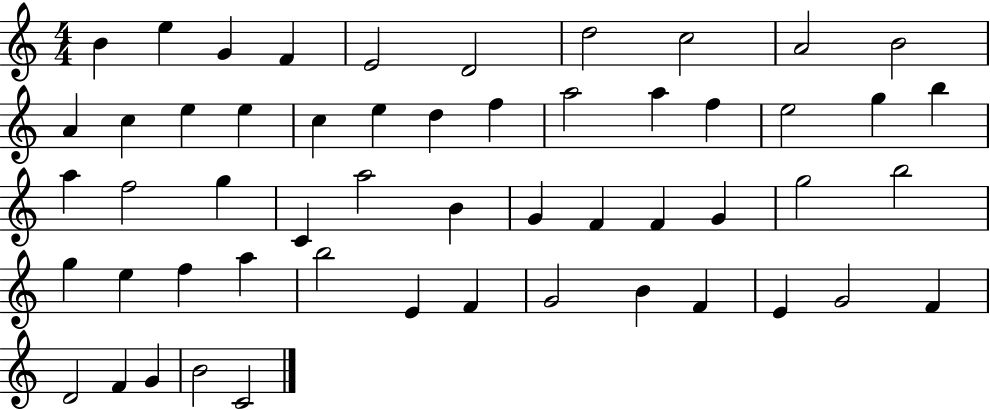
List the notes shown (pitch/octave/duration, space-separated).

B4/q E5/q G4/q F4/q E4/h D4/h D5/h C5/h A4/h B4/h A4/q C5/q E5/q E5/q C5/q E5/q D5/q F5/q A5/h A5/q F5/q E5/h G5/q B5/q A5/q F5/h G5/q C4/q A5/h B4/q G4/q F4/q F4/q G4/q G5/h B5/h G5/q E5/q F5/q A5/q B5/h E4/q F4/q G4/h B4/q F4/q E4/q G4/h F4/q D4/h F4/q G4/q B4/h C4/h